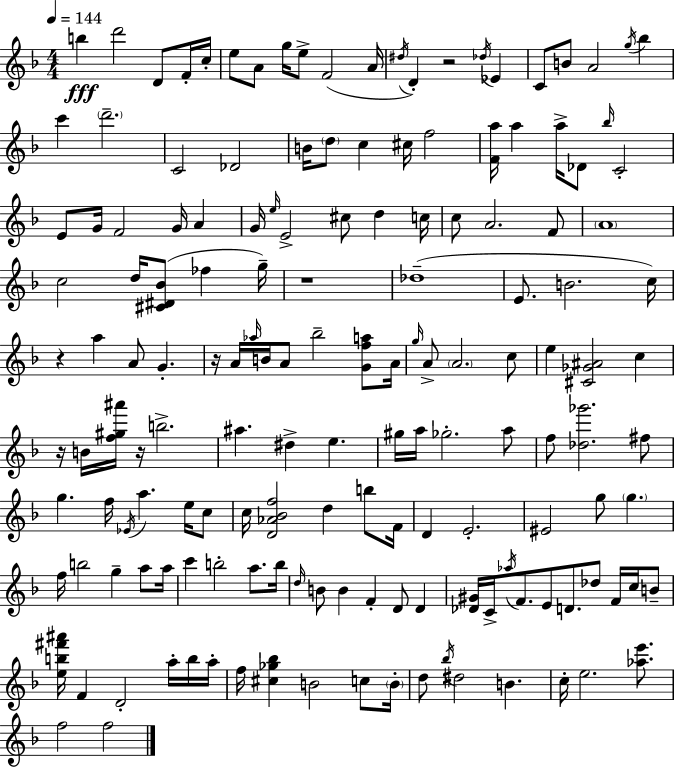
B5/q D6/h D4/e F4/s C5/s E5/e A4/e G5/s E5/e F4/h A4/s {D#5/s} D4/q R/h {Db5/s} Eb4/q C4/e B4/e A4/h {G5/s} Bb5/q C6/q D6/h. C4/h Db4/h B4/s D5/e C5/q C#5/s F5/h [F4,A5]/s A5/q A5/s Db4/e {Bb5/s} C4/h E4/e G4/s F4/h G4/s A4/q G4/s {E5/s} E4/h C#5/e D5/q C5/s C5/e A4/h. F4/e A4/w C5/h D5/s [C#4,D#4,Bb4]/e Fb5/q G5/s R/w Db5/w E4/e. B4/h. C5/s R/q A5/q A4/e G4/q. R/s A4/s {Ab5/s} B4/s A4/e Bb5/h [G4,F5,A5]/e A4/s {G5/s} A4/e A4/h. C5/e E5/q [C#4,Gb4,A#4]/h C5/q R/s B4/s [F5,G#5,A#6]/s R/s B5/h. A#5/q. D#5/q E5/q. G#5/s A5/s Gb5/h. A5/e F5/e [Db5,Gb6]/h. F#5/e G5/q. F5/s {Eb4/s} A5/q. E5/s C5/e C5/s [D4,Ab4,Bb4,F5]/h D5/q B5/e F4/s D4/q E4/h. E#4/h G5/e G5/q. F5/s B5/h G5/q A5/e A5/s C6/q B5/h A5/e. B5/s {D5/s} B4/e B4/q F4/q D4/e D4/q [Db4,G#4]/s C4/s {Ab5/s} F4/e. E4/e D4/e. Db5/e F4/s C5/s B4/e [E5,B5,F#6,A#6]/s F4/q D4/h A5/s B5/s A5/s F5/s [C#5,Gb5,Bb5]/q B4/h C5/e B4/s D5/e {Bb5/s} D#5/h B4/q. C5/s E5/h. [Ab5,E6]/e. F5/h F5/h